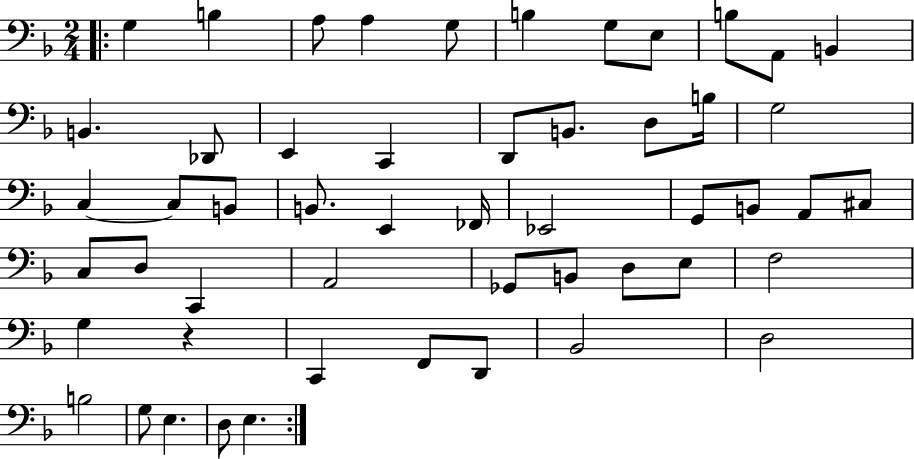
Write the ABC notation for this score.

X:1
T:
M:2/4
L:1/8
K:F clef=bass
|: G,2 =B,2 | A, A,2 G, | =B,2 G, E, | =B, A,, =B,,2 |
=B,,3 _D,, | E,,2 C,,2 | D,, =B,,3/2 D, =B,/2 | G,4 |
C,2- C, =B,, | =B,,3/2 E,,2 _F,,/2 | _E,,4 | G,, =B,, A,, ^C, |
C, D, C,,2 | A,,4 | _G,, =B,, D, E, | F,4 |
G,2 z2 | C,,2 F,, D,, | B,,4 | D,4 |
=B,4 | G, E,3 | D, E,3 :|